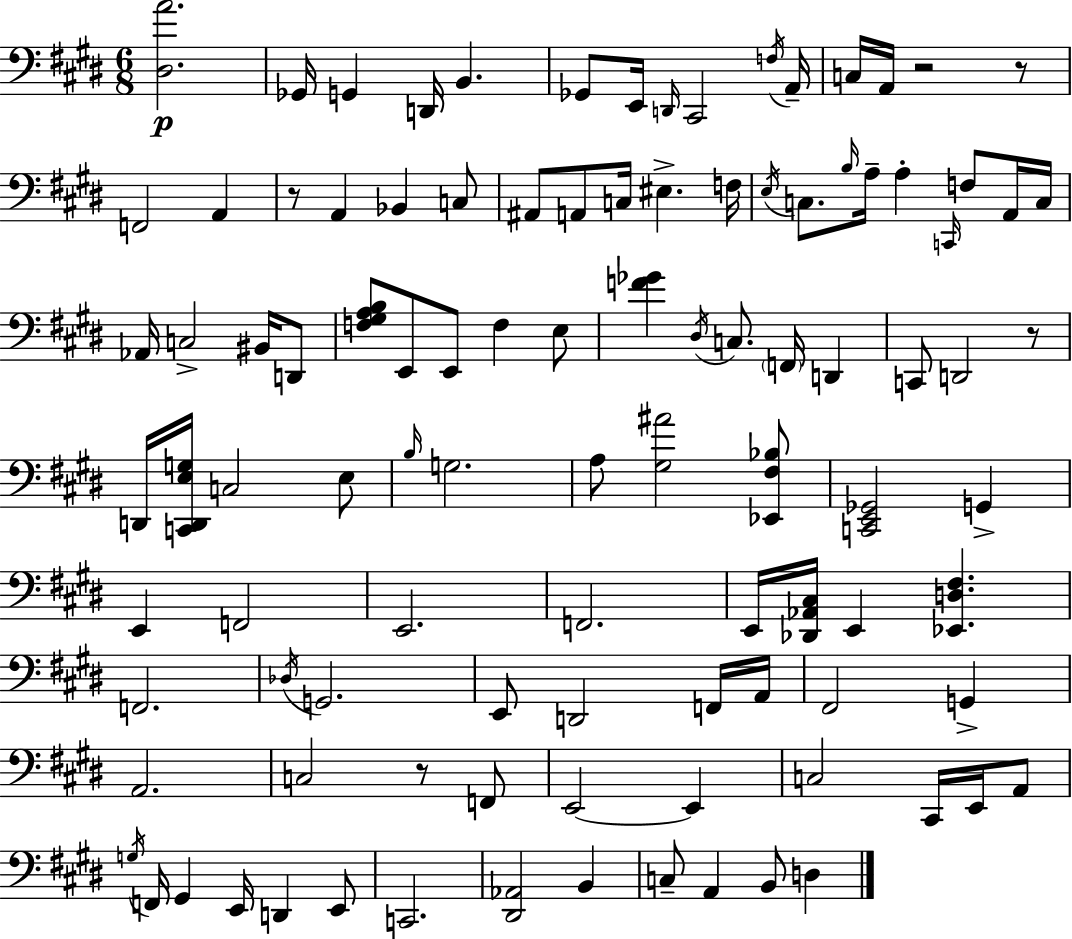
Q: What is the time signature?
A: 6/8